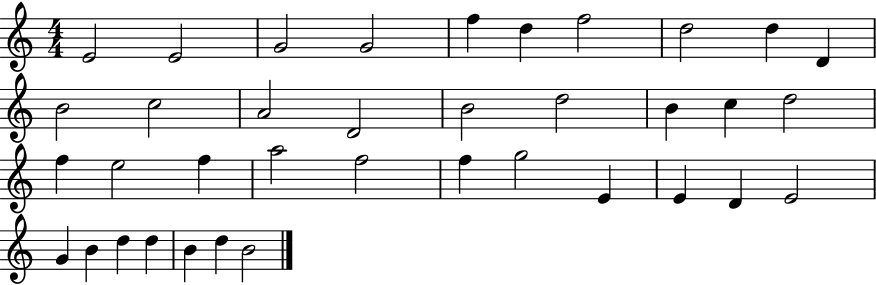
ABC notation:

X:1
T:
M:4/4
L:1/8
K:C
E4 E4 | G4 G4 | f2 d2 f4 | d4 d2 D2 |
B4 c4 | A4 D4 | B4 d4 | B2 c2 d4 |
f2 e4 f2 | a4 f4 | f2 g4 E2 | E2 D2 E4 |
G2 B2 d2 d2 | B2 d2 B4 |]